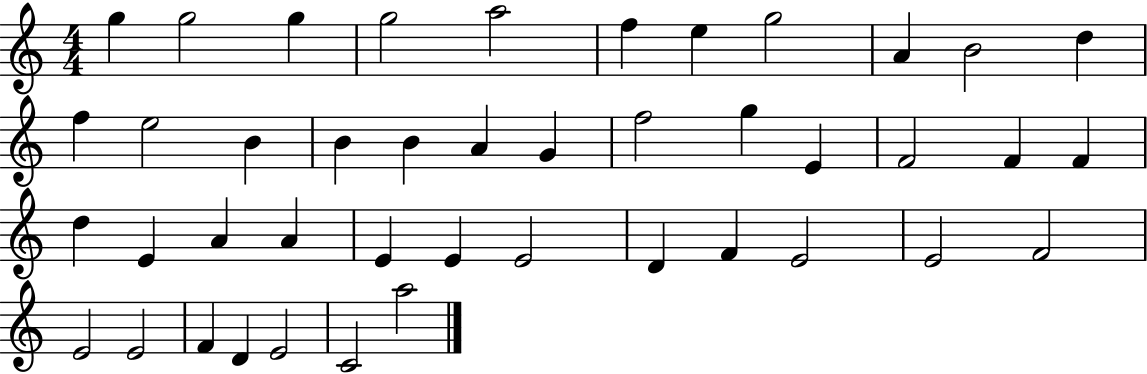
G5/q G5/h G5/q G5/h A5/h F5/q E5/q G5/h A4/q B4/h D5/q F5/q E5/h B4/q B4/q B4/q A4/q G4/q F5/h G5/q E4/q F4/h F4/q F4/q D5/q E4/q A4/q A4/q E4/q E4/q E4/h D4/q F4/q E4/h E4/h F4/h E4/h E4/h F4/q D4/q E4/h C4/h A5/h